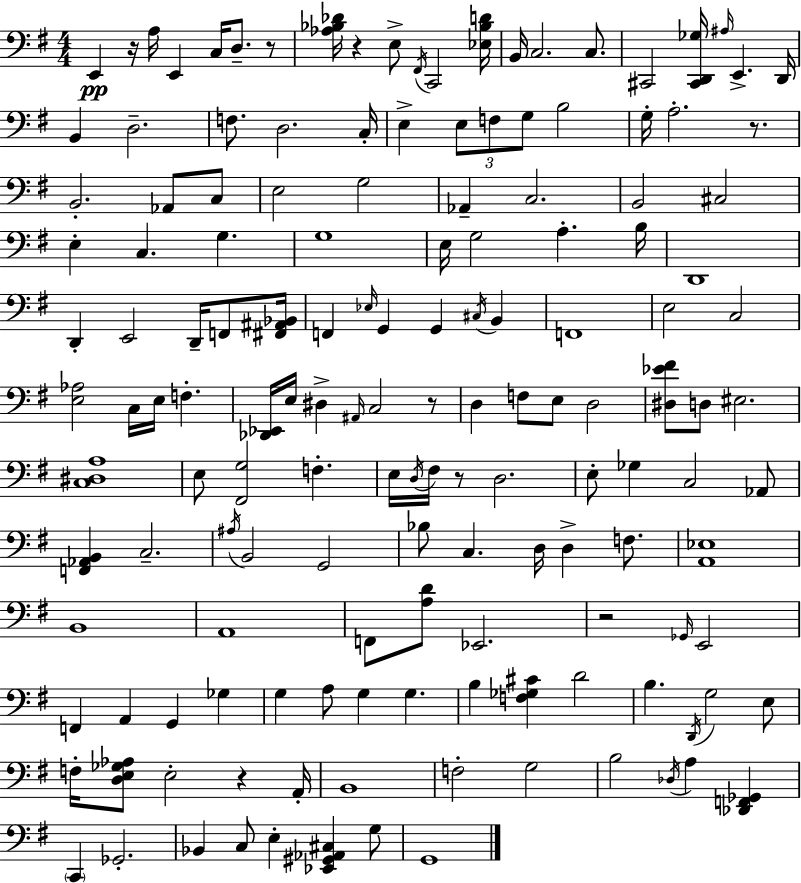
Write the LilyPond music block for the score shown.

{
  \clef bass
  \numericTimeSignature
  \time 4/4
  \key g \major
  e,4\pp r16 a16 e,4 c16 d8.-- r8 | <aes bes des'>16 r4 e8-> \acciaccatura { fis,16 } c,2 <ees bes d'>16 | b,16 c2. c8. | cis,2 <cis, d, ges>16 \grace { ais16 } e,4.-> d,16 | \break b,4 d2.-- | f8. d2. c16-. | e4-> \tuplet 3/2 { e8 f8 g8 } b2 | g16-. a2.-. r8. | \break b,2.-. aes,8 c8 | e2 g2 | aes,4-- c2. | b,2 cis2 | \break e4-. c4. g4. | g1 | e16 g2 a4.-. b16 | d,1 | \break d,4-. e,2 d,16-- f,8 <fis, ais, bes,>16 | f,4 \grace { ees16 } g,4 g,4 \acciaccatura { cis16 } b,4 | f,1 | e2 c2 | \break <e aes>2 c16 e16 f4.-. | <des, ees,>16 e16 dis4-> \grace { ais,16 } c2 r8 | d4 f8 e8 d2 | <dis ees' fis'>8 d8 eis2. | \break <c dis a>1 | e8 <fis, g>2 f4.-. | e16 \acciaccatura { d16 } fis16 r8 d2. | e8-. ges4 c2 aes,8 | \break <f, aes, b,>4 c2.-- | \acciaccatura { ais16 } b,2 g,2 | bes8 c4. d16 d4-> f8. | <a, ees>1 | \break b,1 | a,1 | f,8 <a d'>8 ees,2. | r2 \grace { ges,16 } e,2 | \break f,4 a,4 g,4 ges4 | g4 a8 g4 g4. | b4 <f ges cis'>4 d'2 | b4. \acciaccatura { d,16 } g2 e8 | \break f16-. <d e ges aes>8 e2-. r4 a,16-. | b,1 | f2-. g2 | b2 \acciaccatura { des16 } a4 <des, f, ges,>4 | \break \parenthesize c,4 ges,2.-. | bes,4 c8 e4-. <ees, gis, aes, cis>4 g8 | g,1 | \bar "|."
}